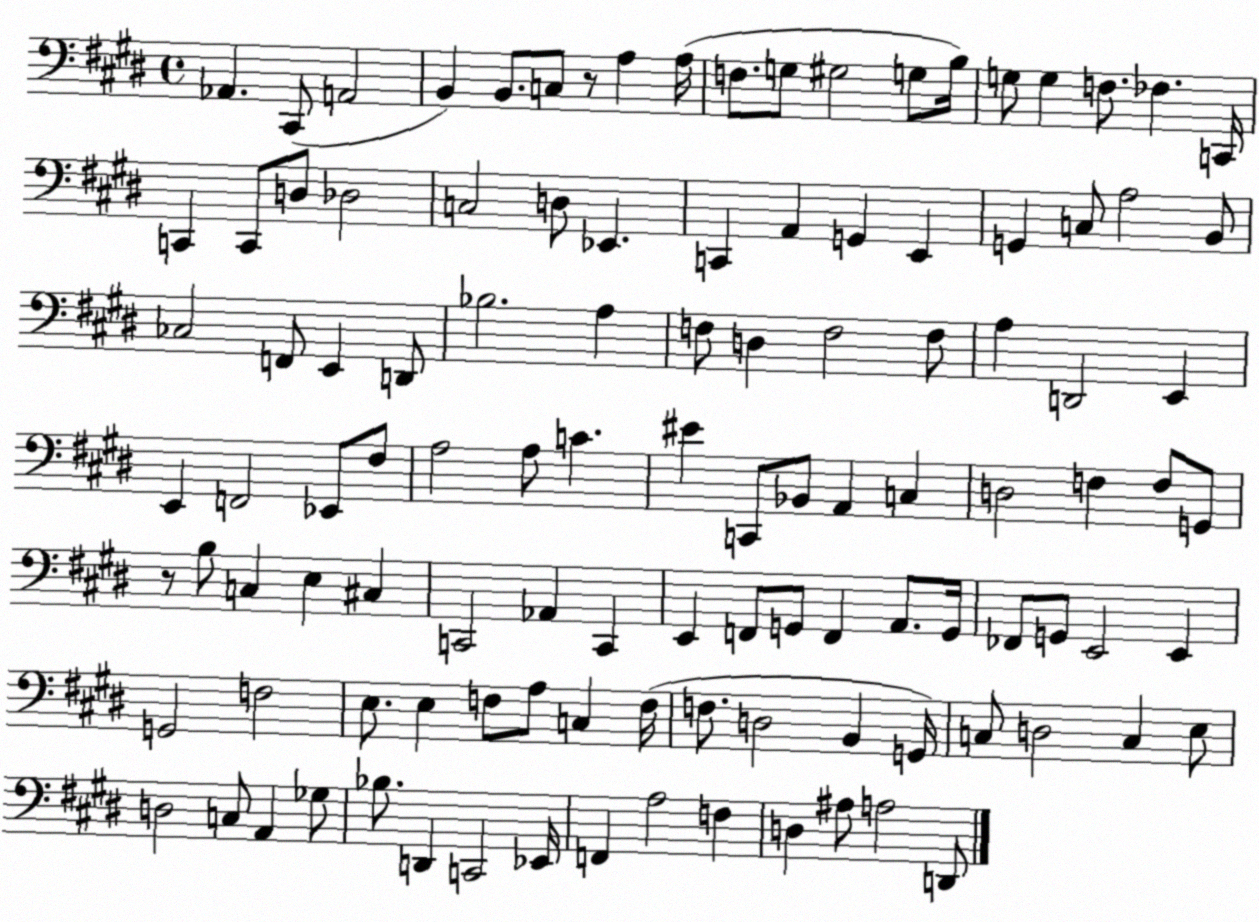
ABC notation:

X:1
T:
M:C
L:1/8
K:E clef=bass
_A,,3 (C,, =A,,4 | B,,2) B,,3/2 =C, z A,2 (A,/2 | =F,3/2 =G, ^G,4 =G, B,/2) | =G, =G,2 =F,3/2 _F,3 =C,,/2 |
=C,,2 =C,, =D, _D,4 | =C,4 =D, _E,,3 | =C,,2 A,,2 =G,,2 E,,2 | =G,,2 =C, A,4 B,, |
_C,4 =F,, E,,2 =D,, | _B,6 A,2 | =F, =D,2 =F,4 =F, | A,2 =D,,4 E,,2 |
E,,2 =F,,4 _E,, ^F, | A,4 A, =C3 | ^E2 =C,, _B,, A,,2 =C,2 | =D,4 =F,2 =F, =G,, |
z B, =C,2 E,2 ^C,2 | =C,,4 _A,,2 =C,,2 | E,,2 =F,, =G,, =F,,2 A,,3/2 =G,,/2 | _F,, =G,, E,,4 E,,2 |
=G,,4 =F,4 | E,3/2 E,2 =F, A, =C,2 (=F,/2 | =F,3/2 =D,4 B,,2 =G,,/2) | =C, =D,4 =C,2 E, |
=D,4 =C, A,,2 _G, | _B,3/2 =D,,2 =C,,4 _E,,/2 | =F,,2 A,4 =F,2 | =D,2 ^A, =A,4 =D,, |]